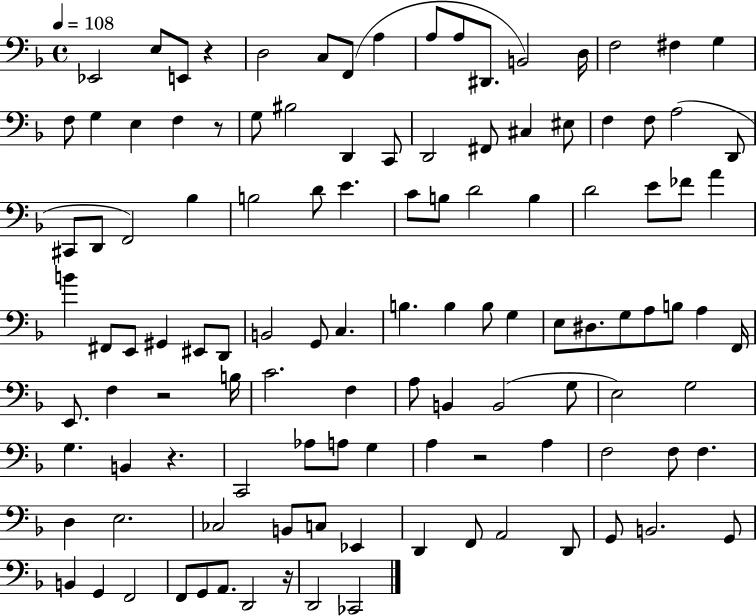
X:1
T:
M:C
L:1/8
Q:1/4=108
K:F clef=bass
_E,,4 =E, =E,, z2 | D,4 C, (F,, A,2 | A, A, ^D,,3/2 =B,,4) =D,/2 | F,4 ^F,2 G,2 |
F, G,2 E,2 F,2 z | G, ^B,4 D,,2 C,, | D,,4 ^F,, ^C,2 ^E, | F,2 F, (A,4 D,, |
^C,, D,, F,,4) B,2 | =B,4 D E3 | C =B, D4 =B,2 | D4 E _F A2 |
=B2 ^F,, E,, ^G,,2 ^E,, D,, | =B,,4 G,, C,3 | =B,3 =B,2 =B, G,2 | E, ^D,3/2 G, A, =B, A,2 F,,/2 |
E,,3/2 F,2 z4 =B,/2 | C6 F,2 | A, =B,,2 (=B,,4 G, | E,4) G,4 |
G,3 =B,,2 z3 | C,,4 _A, =A, G,2 | A,2 z4 A,2 | F,4 F, F,3 |
D,2 E,6 | _C,4 =B,, =C, _E,,2 | D,,2 F,, A,,4 D,, | G,, =B,,6 G,, |
=B,,2 G,,2 F,,4 | F,, G,, A,,3/2 D,,4 z/2 | D,,4 _C,,4 |]